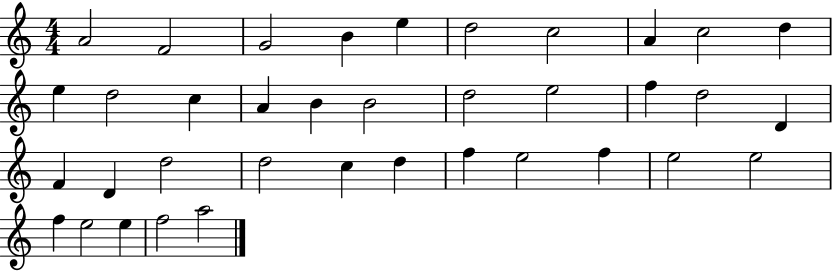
X:1
T:
M:4/4
L:1/8
K:C
A4 F4 | G4 B2 e2 | d4 c4 | A2 c4 d2 |
e2 d4 c2 | A2 B2 B4 | d4 e4 | f2 d4 D2 |
F2 D2 d4 | d4 c2 d2 | f2 e4 f2 | e4 e4 |
f2 e4 e2 | f4 a4 |]